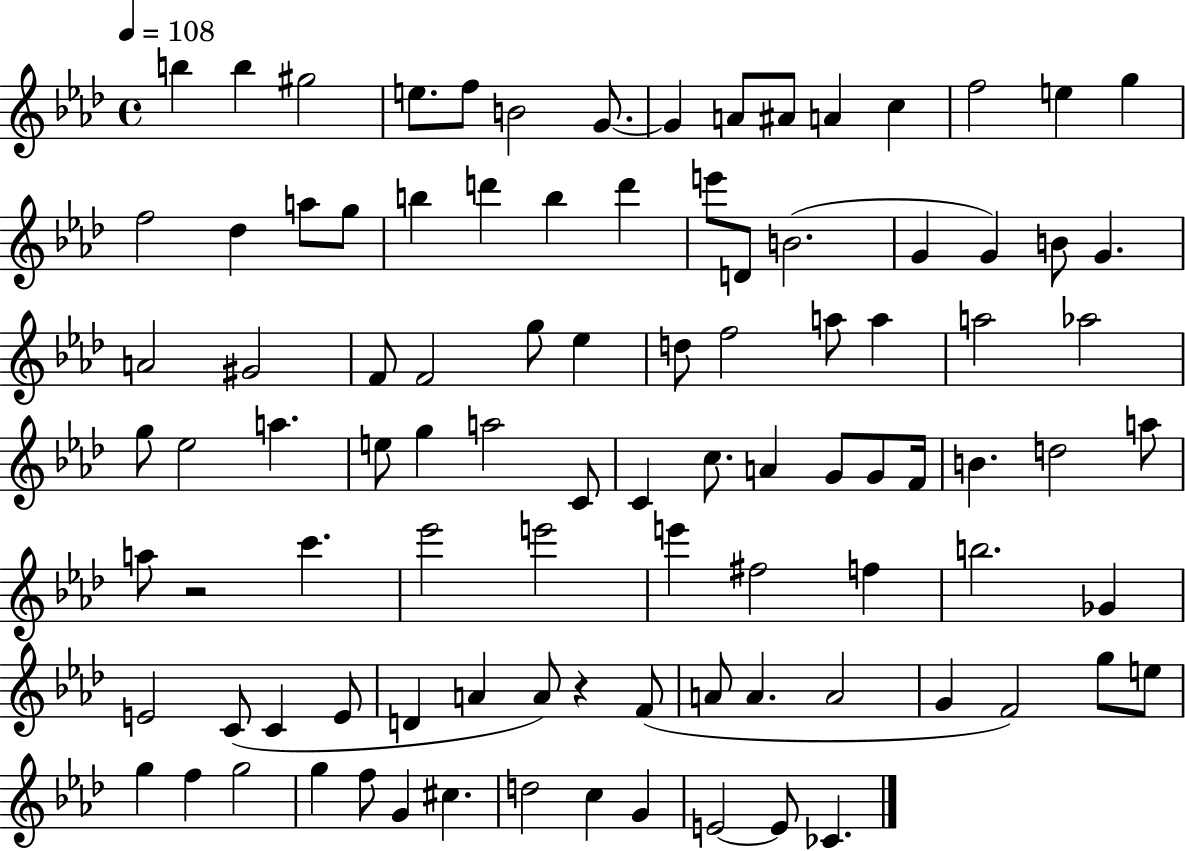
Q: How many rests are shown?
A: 2